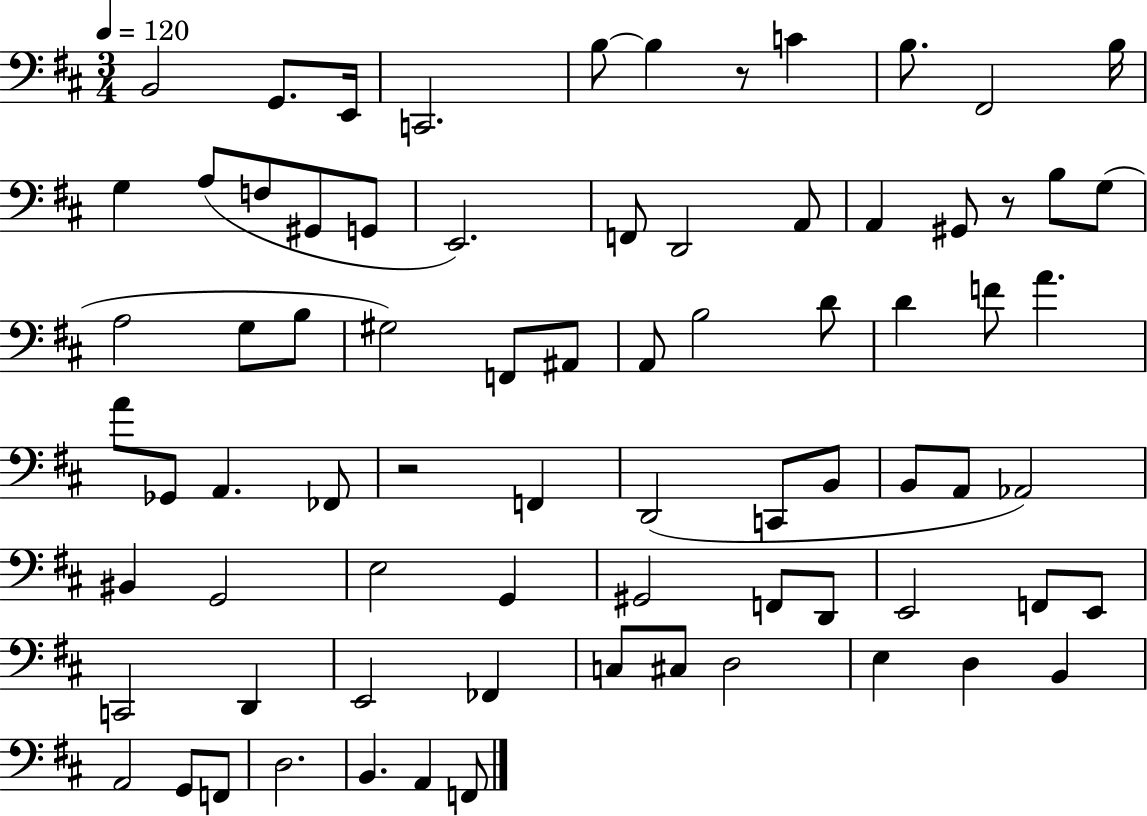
{
  \clef bass
  \numericTimeSignature
  \time 3/4
  \key d \major
  \tempo 4 = 120
  b,2 g,8. e,16 | c,2. | b8~ b4 r8 c'4 | b8. fis,2 b16 | \break g4 a8( f8 gis,8 g,8 | e,2.) | f,8 d,2 a,8 | a,4 gis,8 r8 b8 g8( | \break a2 g8 b8 | gis2) f,8 ais,8 | a,8 b2 d'8 | d'4 f'8 a'4. | \break a'8 ges,8 a,4. fes,8 | r2 f,4 | d,2( c,8 b,8 | b,8 a,8 aes,2) | \break bis,4 g,2 | e2 g,4 | gis,2 f,8 d,8 | e,2 f,8 e,8 | \break c,2 d,4 | e,2 fes,4 | c8 cis8 d2 | e4 d4 b,4 | \break a,2 g,8 f,8 | d2. | b,4. a,4 f,8 | \bar "|."
}